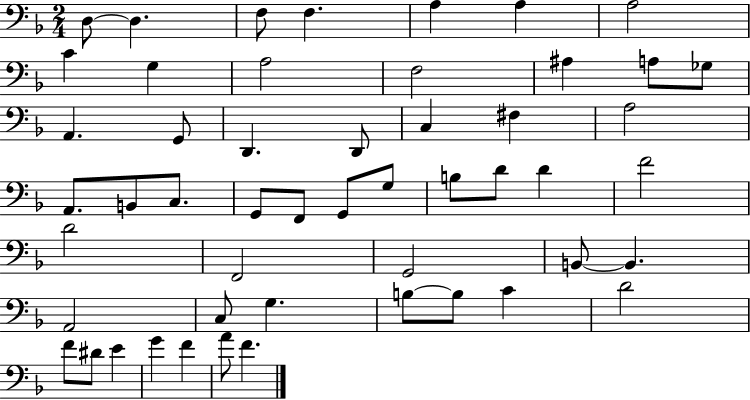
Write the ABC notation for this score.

X:1
T:
M:2/4
L:1/8
K:F clef=bass
D,- D,3 | F, F,3 | A,2 A,2 | A,4 |
C2 G,2 | A,4 | F,4 | ^A,2 =A, _G, |
A,,3 G,, | D,,3 D,, | C,2 ^F,2 | A,4 |
A,,3/2 =B,, C,3/2 | G,, F,, G,, G, | =B, D D2 | F4 |
D4 | F,,4 | G,,4 | =B,,- =B,,3 |
A,,4 | C, G,3 | =B,- =B, C2 | D4 |
F ^D E2 | G2 F2 | A F3 |]